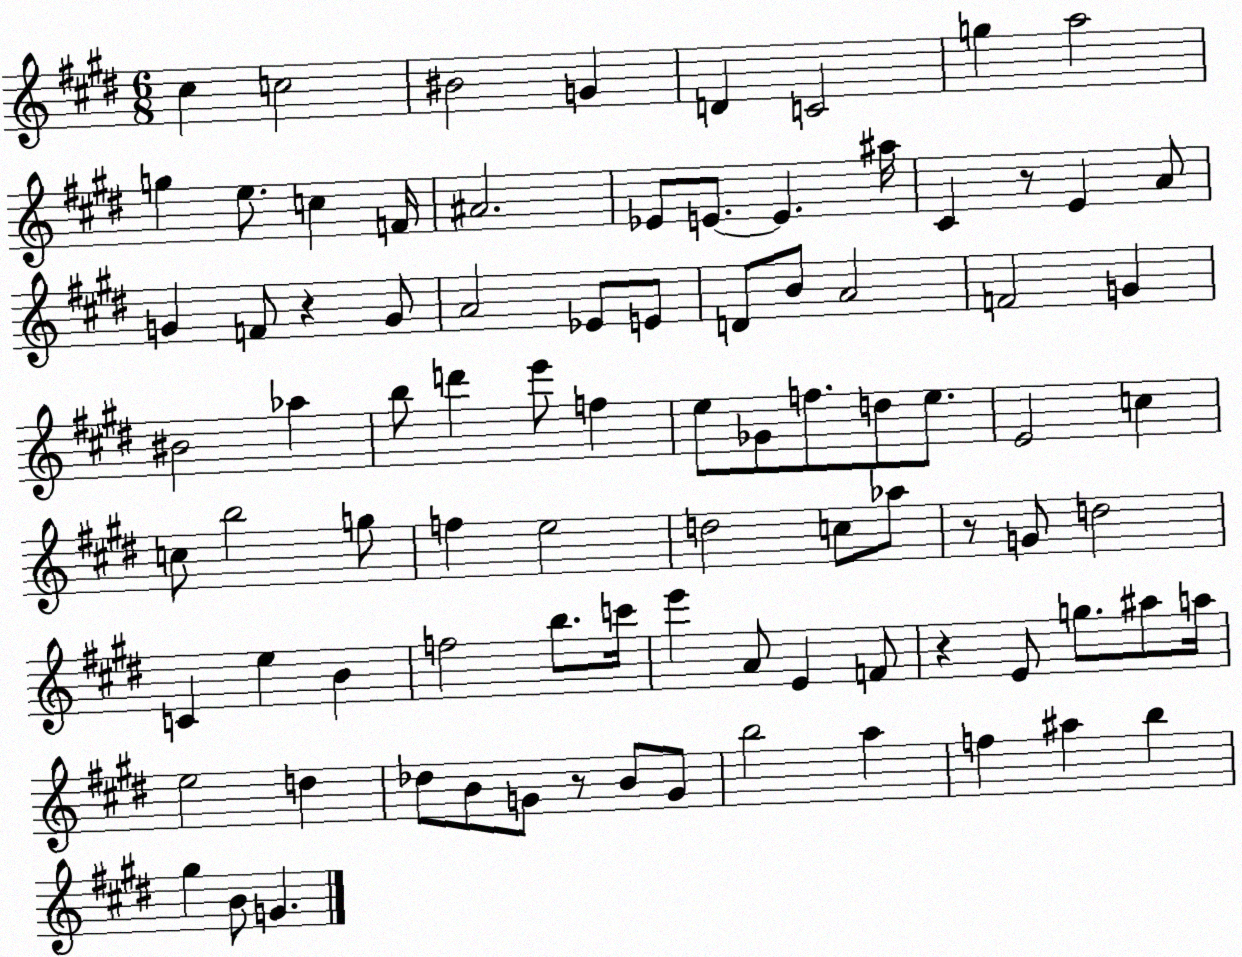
X:1
T:
M:6/8
L:1/8
K:E
c2 =c4 | ^B4 =G2 | =D2 =C4 | =g2 a4 |
=g2 e3/2 =c2 =F/2 | ^A6 | _E =E3/2- =E3 ^a/2 | C2 z E2 A |
=G2 =F z2 =G | A4 _E =E | =D B A4 | =F4 =G2 |
^B4 _a2 | b =d'2 e' =f2 | e _G =f3/2 =d e3/2 | E4 =c2 |
=c b4 =g | =f2 e4 | =d4 =c _a | z =G =d4 |
=C2 e2 B2 | =f4 b3/2 =c'/2 | e'2 A E2 =F | z2 E =g3/2 ^a =a/2 |
e4 =d2 | _d B =G z B =G | b4 a2 | =f2 ^a2 b2 |
g2 B =G3 |]